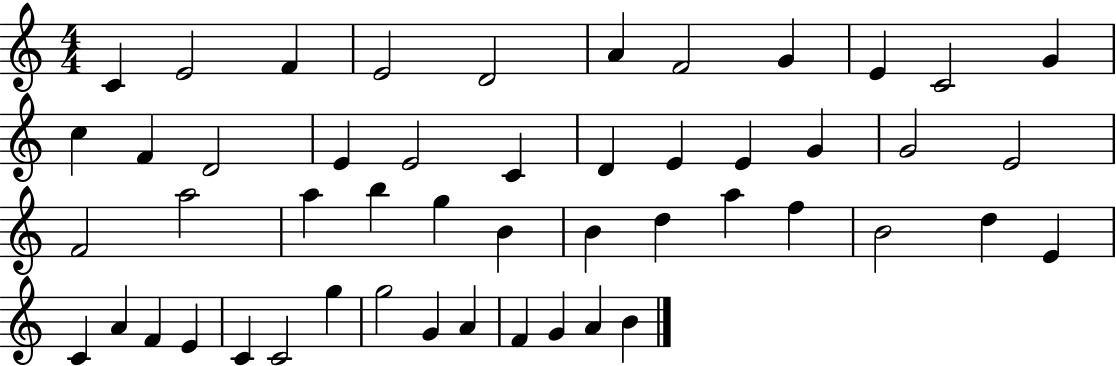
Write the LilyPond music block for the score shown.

{
  \clef treble
  \numericTimeSignature
  \time 4/4
  \key c \major
  c'4 e'2 f'4 | e'2 d'2 | a'4 f'2 g'4 | e'4 c'2 g'4 | \break c''4 f'4 d'2 | e'4 e'2 c'4 | d'4 e'4 e'4 g'4 | g'2 e'2 | \break f'2 a''2 | a''4 b''4 g''4 b'4 | b'4 d''4 a''4 f''4 | b'2 d''4 e'4 | \break c'4 a'4 f'4 e'4 | c'4 c'2 g''4 | g''2 g'4 a'4 | f'4 g'4 a'4 b'4 | \break \bar "|."
}